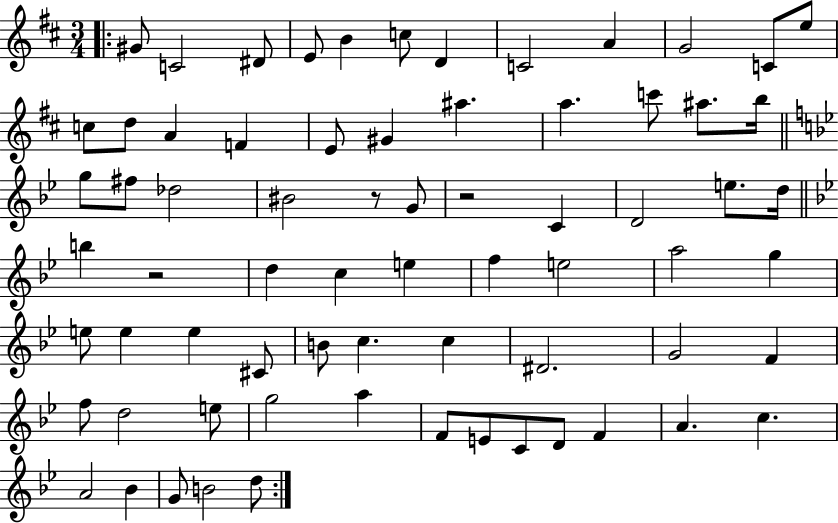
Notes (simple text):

G#4/e C4/h D#4/e E4/e B4/q C5/e D4/q C4/h A4/q G4/h C4/e E5/e C5/e D5/e A4/q F4/q E4/e G#4/q A#5/q. A5/q. C6/e A#5/e. B5/s G5/e F#5/e Db5/h B#4/h R/e G4/e R/h C4/q D4/h E5/e. D5/s B5/q R/h D5/q C5/q E5/q F5/q E5/h A5/h G5/q E5/e E5/q E5/q C#4/e B4/e C5/q. C5/q D#4/h. G4/h F4/q F5/e D5/h E5/e G5/h A5/q F4/e E4/e C4/e D4/e F4/q A4/q. C5/q. A4/h Bb4/q G4/e B4/h D5/e